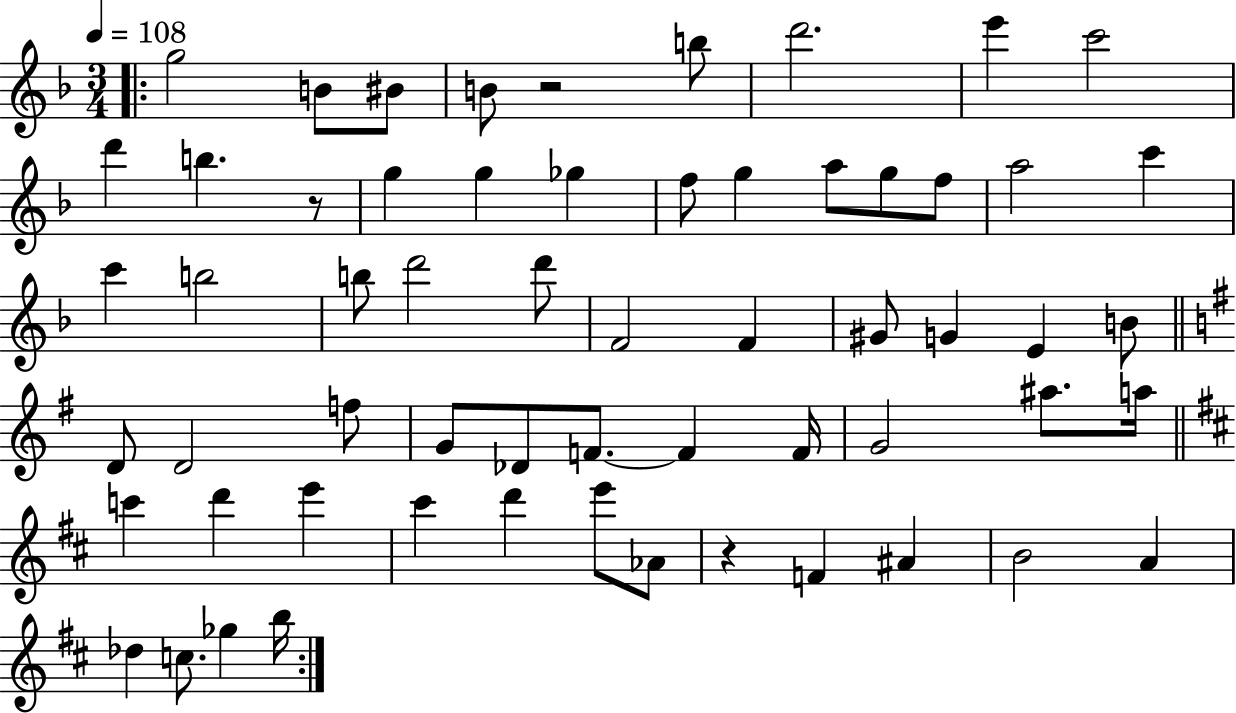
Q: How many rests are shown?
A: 3